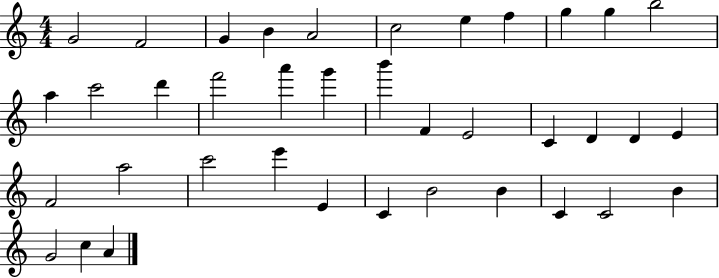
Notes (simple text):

G4/h F4/h G4/q B4/q A4/h C5/h E5/q F5/q G5/q G5/q B5/h A5/q C6/h D6/q F6/h A6/q G6/q B6/q F4/q E4/h C4/q D4/q D4/q E4/q F4/h A5/h C6/h E6/q E4/q C4/q B4/h B4/q C4/q C4/h B4/q G4/h C5/q A4/q